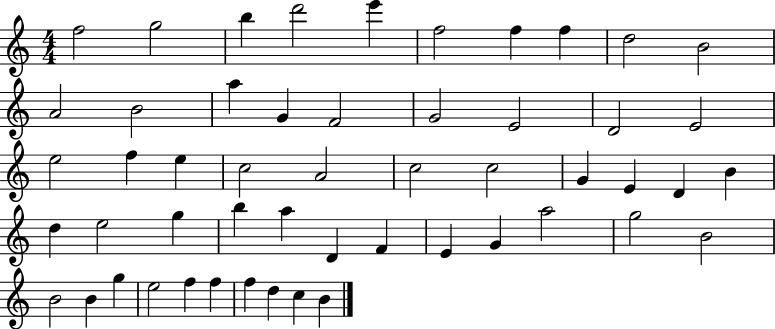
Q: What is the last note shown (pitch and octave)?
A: B4